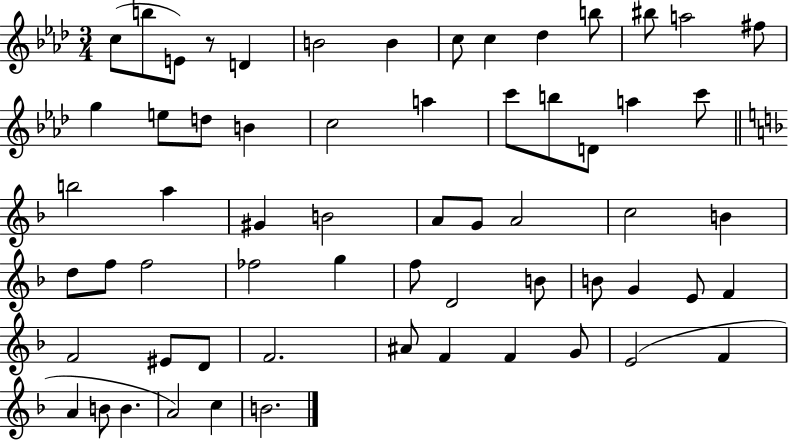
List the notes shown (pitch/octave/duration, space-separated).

C5/e B5/e E4/e R/e D4/q B4/h B4/q C5/e C5/q Db5/q B5/e B#5/e A5/h F#5/e G5/q E5/e D5/e B4/q C5/h A5/q C6/e B5/e D4/e A5/q C6/e B5/h A5/q G#4/q B4/h A4/e G4/e A4/h C5/h B4/q D5/e F5/e F5/h Fb5/h G5/q F5/e D4/h B4/e B4/e G4/q E4/e F4/q F4/h E#4/e D4/e F4/h. A#4/e F4/q F4/q G4/e E4/h F4/q A4/q B4/e B4/q. A4/h C5/q B4/h.